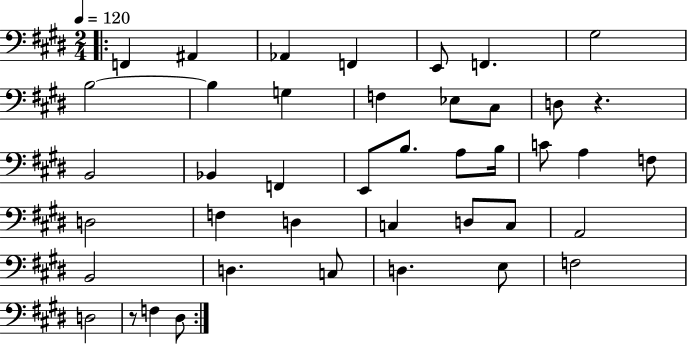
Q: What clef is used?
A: bass